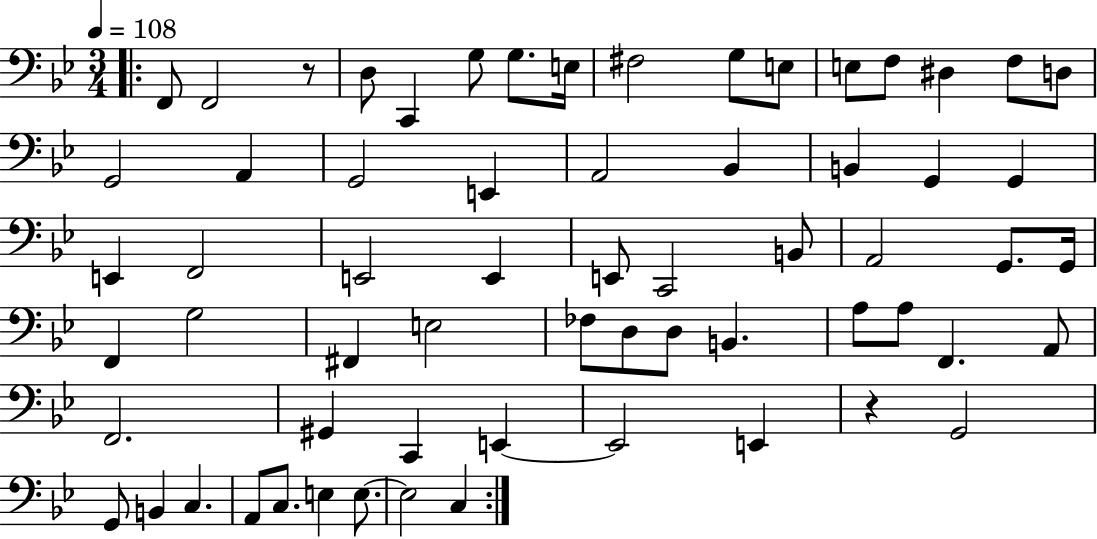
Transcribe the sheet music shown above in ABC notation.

X:1
T:
M:3/4
L:1/8
Q:1/4=108
K:Bb clef=bass
|: F,, F,,4 z | D, C,,2 G, G,3/2 =E,/2 | ^F,4 G, =E, | =E, F, ^D,2 F, =D, |
G,,4 A,,2 | G,,4 =E,,2 | A,,4 B,,2 | =B,,2 G,,2 G,,2 |
=E,,2 F,,4 | =E,,4 =E,,2 | =E,, C,,4 =B,, | A,,4 G,,3/2 G,,/2 |
F,,2 G,4 | ^F,,2 =E,4 | _F, D, D, =B,,3 | A, A, F,,3 A,, |
F,,6 | ^G,,2 C,,2 =E,,2- | =E,,4 =E,,2 | z2 G,,4 |
G,, =B,,2 C,3 | A,, C,3/2 =E,2 =E,3/2- | =E,4 C,2 :|